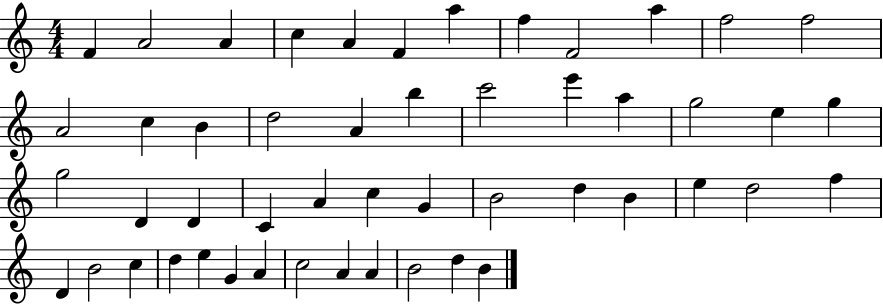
{
  \clef treble
  \numericTimeSignature
  \time 4/4
  \key c \major
  f'4 a'2 a'4 | c''4 a'4 f'4 a''4 | f''4 f'2 a''4 | f''2 f''2 | \break a'2 c''4 b'4 | d''2 a'4 b''4 | c'''2 e'''4 a''4 | g''2 e''4 g''4 | \break g''2 d'4 d'4 | c'4 a'4 c''4 g'4 | b'2 d''4 b'4 | e''4 d''2 f''4 | \break d'4 b'2 c''4 | d''4 e''4 g'4 a'4 | c''2 a'4 a'4 | b'2 d''4 b'4 | \break \bar "|."
}